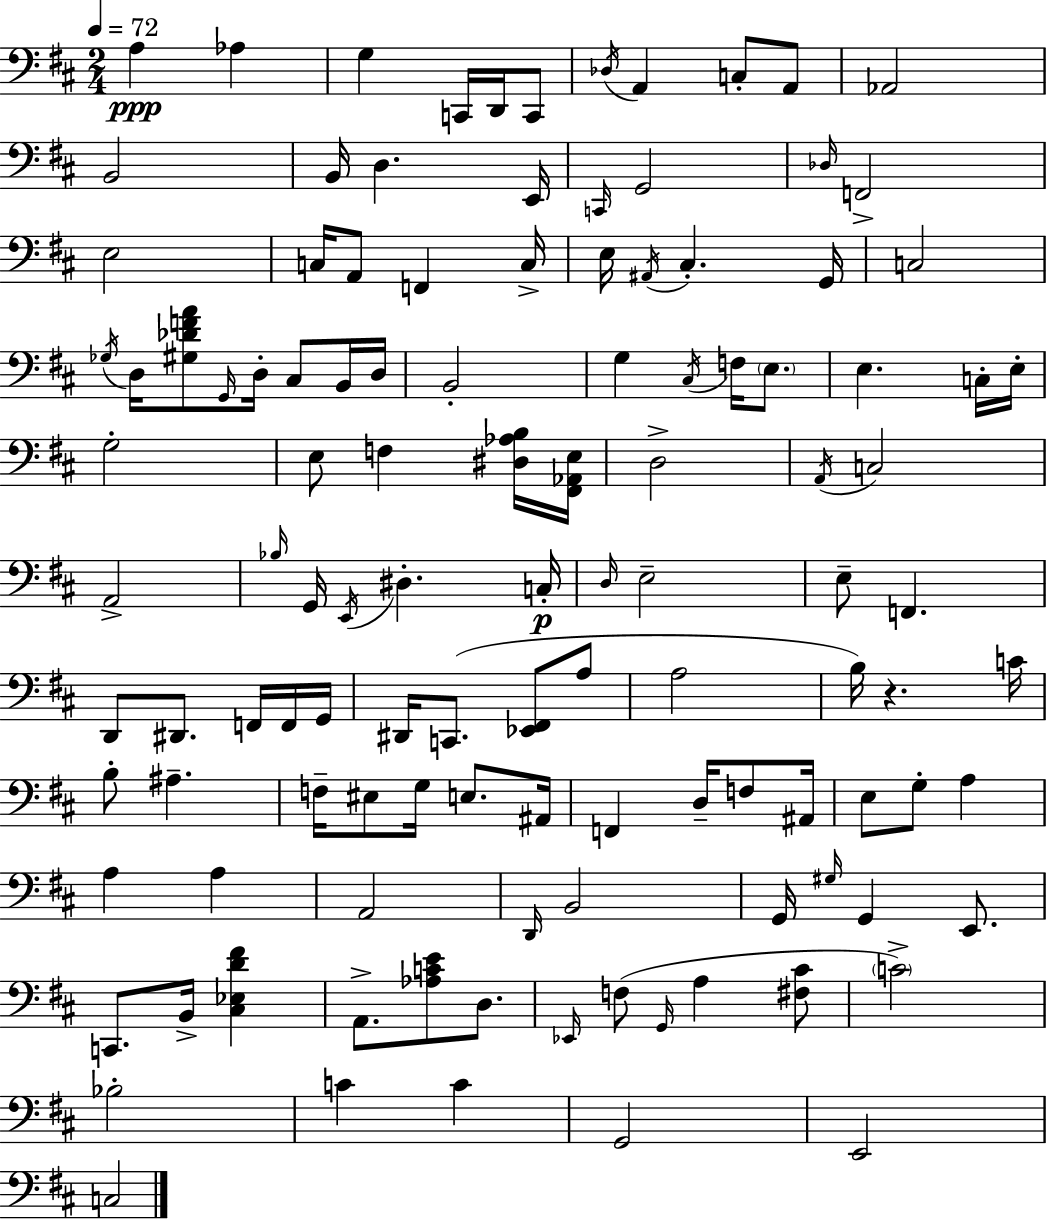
A3/q Ab3/q G3/q C2/s D2/s C2/e {Db3/s} A2/q C3/e A2/e Ab2/h B2/h B2/s D3/q. E2/s {C2/s} G2/h {Db3/s} F2/h E3/h C3/s A2/e F2/q C3/s E3/s {A#2/s} C#3/q. G2/s C3/h {Gb3/s} D3/s [G#3,Db4,F4,A4]/e {G2/s} D3/s C#3/e B2/s D3/s B2/h G3/q {C#3/s} F3/s E3/e. E3/q. C3/s E3/s G3/h E3/e F3/q [D#3,Ab3,B3]/s [F#2,Ab2,E3]/s D3/h {A2/s} C3/h A2/h {Bb3/s} G2/s {E2/s} D#3/q. C3/s {D3/s} E3/h E3/e F2/q. D2/e D#2/e. F2/s F2/s G2/s D#2/s C2/e. [Eb2,F#2]/e A3/e A3/h B3/s R/q. C4/s B3/e A#3/q. F3/s E#3/e G3/s E3/e. A#2/s F2/q D3/s F3/e A#2/s E3/e G3/e A3/q A3/q A3/q A2/h {D2/s} B2/h G2/s {G#3/s} G2/q E2/e. C2/e. B2/s [C#3,Eb3,D4,F#4]/q A2/e. [Ab3,C4,E4]/e D3/e. {Eb2/s} F3/e {G2/s} A3/q [F#3,C#4]/e C4/h Bb3/h C4/q C4/q G2/h E2/h C3/h